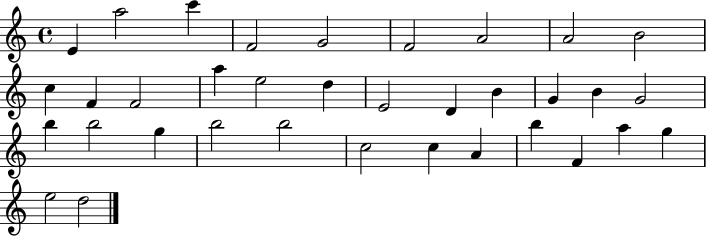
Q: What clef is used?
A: treble